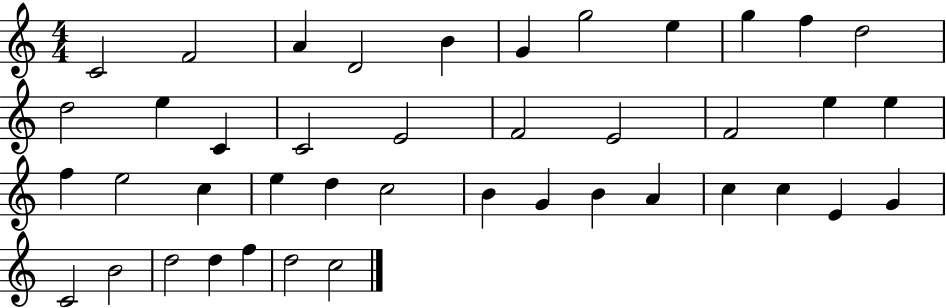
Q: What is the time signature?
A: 4/4